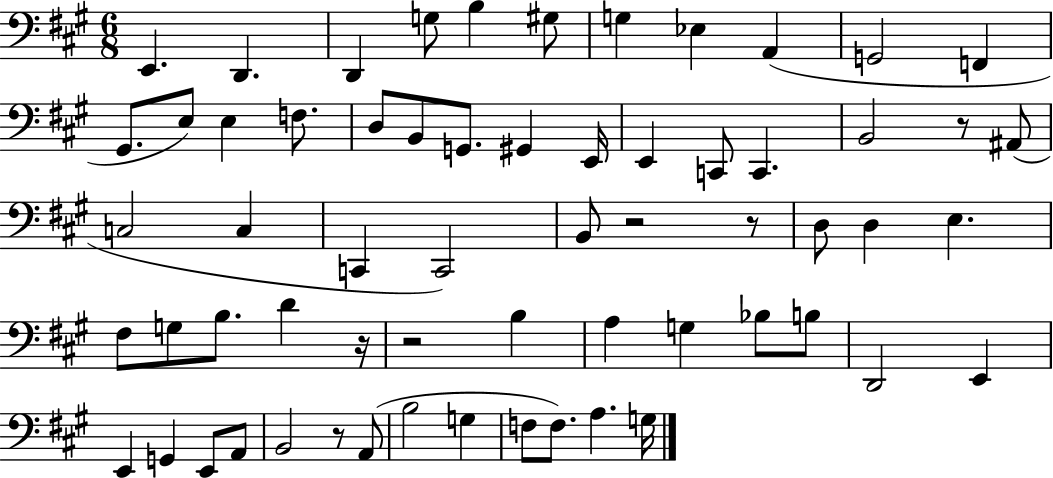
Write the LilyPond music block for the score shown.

{
  \clef bass
  \numericTimeSignature
  \time 6/8
  \key a \major
  e,4. d,4. | d,4 g8 b4 gis8 | g4 ees4 a,4( | g,2 f,4 | \break gis,8. e8) e4 f8. | d8 b,8 g,8. gis,4 e,16 | e,4 c,8 c,4. | b,2 r8 ais,8( | \break c2 c4 | c,4 c,2) | b,8 r2 r8 | d8 d4 e4. | \break fis8 g8 b8. d'4 r16 | r2 b4 | a4 g4 bes8 b8 | d,2 e,4 | \break e,4 g,4 e,8 a,8 | b,2 r8 a,8( | b2 g4 | f8 f8.) a4. g16 | \break \bar "|."
}